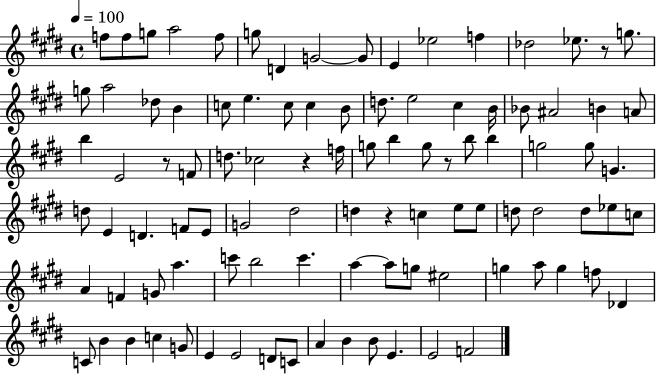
X:1
T:
M:C
L:1/8
Q:1/4=100
K:E
=f =f =g a4 =f | =g =D2 =G4- =G | E2 _e4 =f2 | _d4 _e3/2 z =g3/2 |
=g a4 _d B2 | =c e3 =c =c2 B | =d3/2 e4 c2 B/2 | _B ^A4 =B2 =A |
b2 E4 z =F | =d3/2 _c4 z2 =f/2 | =g b2 =g z b b2 | =g4 =g =G3 |
=d E2 =D3 =F E | =G4 d4 | =d2 z2 =c2 e e | =d =d4 =d _e =c |
A2 =F2 =G a3 | =c' b4 =c'3 | a2- a =g ^e4 | =g2 a =g2 =f _D2 |
=C B2 B2 =c2 =G | E2 E4 =D =C | A2 B2 B E3 | E4 =F4 |]